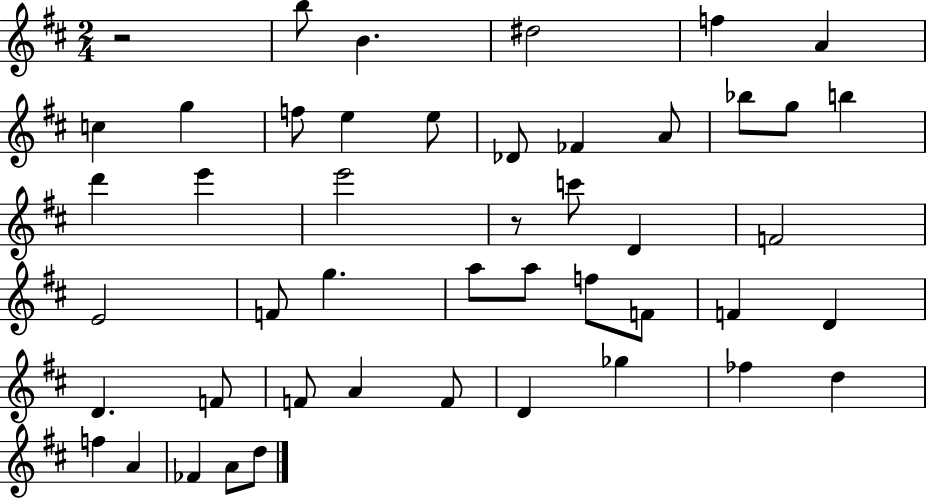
R/h B5/e B4/q. D#5/h F5/q A4/q C5/q G5/q F5/e E5/q E5/e Db4/e Fb4/q A4/e Bb5/e G5/e B5/q D6/q E6/q E6/h R/e C6/e D4/q F4/h E4/h F4/e G5/q. A5/e A5/e F5/e F4/e F4/q D4/q D4/q. F4/e F4/e A4/q F4/e D4/q Gb5/q Fb5/q D5/q F5/q A4/q Fb4/q A4/e D5/e